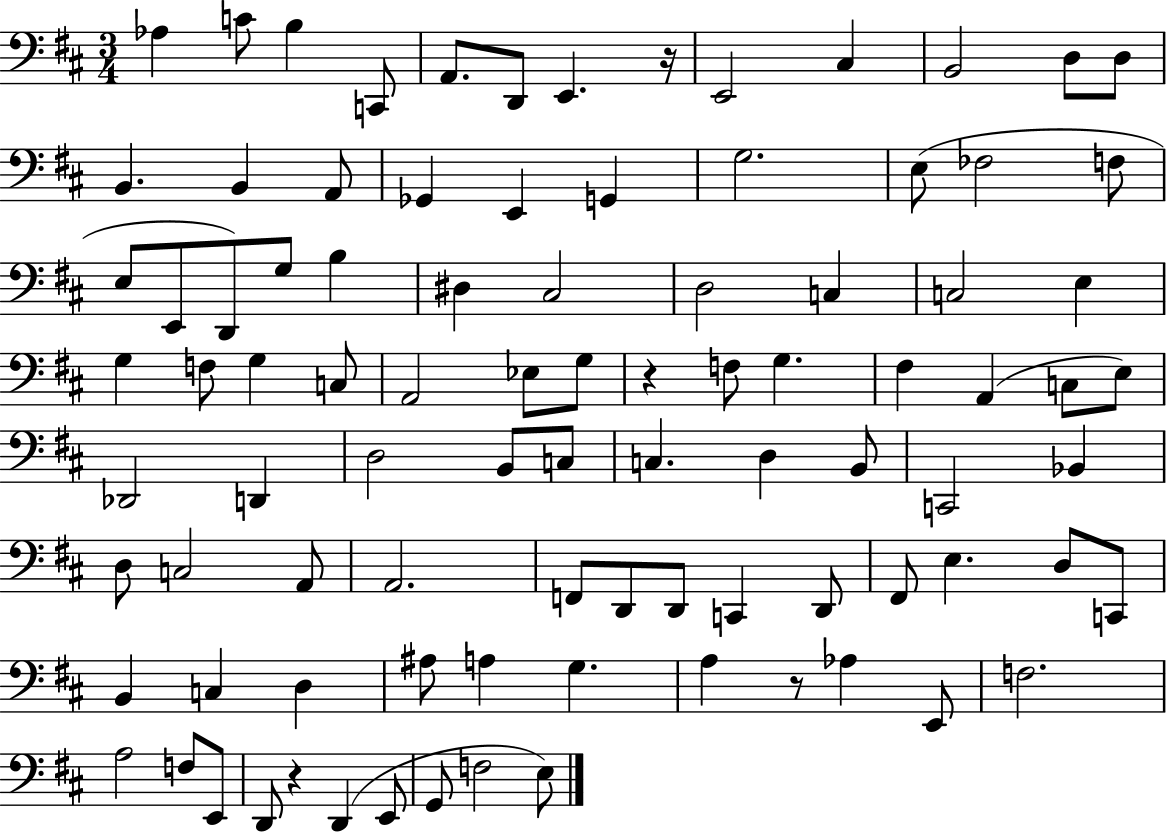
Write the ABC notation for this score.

X:1
T:
M:3/4
L:1/8
K:D clef=bass
_A,2 =C B,2 =C,, | A,,3/2 D,, E,,3 z/2 | E,,4 C,2 | B,,4 D, D, |
B,,3 B,,2 A,, | _G,,2 E,,2 =G,,2 | G,6 | (E, _F,4 =F, |
E, E,, D,,) G, B,2 | ^D,2 C,4 | D,4 =C,2 | =C,4 E,2 |
G,2 =F, G,2 =C, | A,,4 _E, G, | z2 =F, G,3 | F,2 (A,,2 =C, E,) |
_D,,4 =D,,2 | D,4 B,, =C, | =C,3 D,2 B,, | =C,,4 _B,,2 |
D, =C,4 A,, | A,,6 | =F,, D,, D,, =C,,2 D,, | F,, E,3 D, =C,, |
B,,2 =C,2 D,2 | ^A, =A,2 G,3 | A,2 z _A,2 E,, | =F,6 |
A,4 =F, E,, | D,, z2 (D,,2 E,, | G,, =F,4 E,) |]